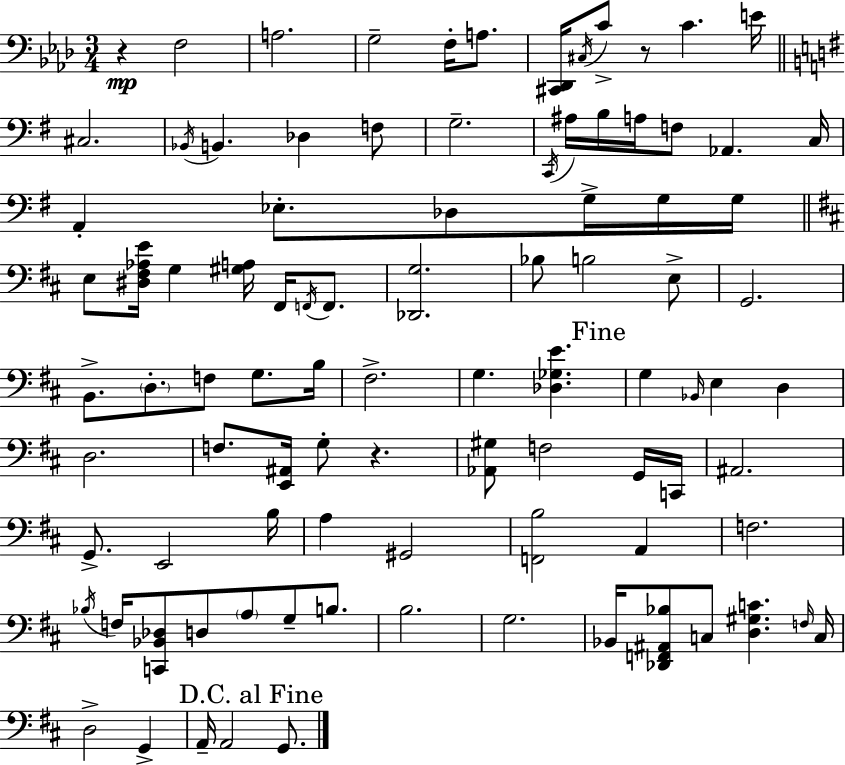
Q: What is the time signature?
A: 3/4